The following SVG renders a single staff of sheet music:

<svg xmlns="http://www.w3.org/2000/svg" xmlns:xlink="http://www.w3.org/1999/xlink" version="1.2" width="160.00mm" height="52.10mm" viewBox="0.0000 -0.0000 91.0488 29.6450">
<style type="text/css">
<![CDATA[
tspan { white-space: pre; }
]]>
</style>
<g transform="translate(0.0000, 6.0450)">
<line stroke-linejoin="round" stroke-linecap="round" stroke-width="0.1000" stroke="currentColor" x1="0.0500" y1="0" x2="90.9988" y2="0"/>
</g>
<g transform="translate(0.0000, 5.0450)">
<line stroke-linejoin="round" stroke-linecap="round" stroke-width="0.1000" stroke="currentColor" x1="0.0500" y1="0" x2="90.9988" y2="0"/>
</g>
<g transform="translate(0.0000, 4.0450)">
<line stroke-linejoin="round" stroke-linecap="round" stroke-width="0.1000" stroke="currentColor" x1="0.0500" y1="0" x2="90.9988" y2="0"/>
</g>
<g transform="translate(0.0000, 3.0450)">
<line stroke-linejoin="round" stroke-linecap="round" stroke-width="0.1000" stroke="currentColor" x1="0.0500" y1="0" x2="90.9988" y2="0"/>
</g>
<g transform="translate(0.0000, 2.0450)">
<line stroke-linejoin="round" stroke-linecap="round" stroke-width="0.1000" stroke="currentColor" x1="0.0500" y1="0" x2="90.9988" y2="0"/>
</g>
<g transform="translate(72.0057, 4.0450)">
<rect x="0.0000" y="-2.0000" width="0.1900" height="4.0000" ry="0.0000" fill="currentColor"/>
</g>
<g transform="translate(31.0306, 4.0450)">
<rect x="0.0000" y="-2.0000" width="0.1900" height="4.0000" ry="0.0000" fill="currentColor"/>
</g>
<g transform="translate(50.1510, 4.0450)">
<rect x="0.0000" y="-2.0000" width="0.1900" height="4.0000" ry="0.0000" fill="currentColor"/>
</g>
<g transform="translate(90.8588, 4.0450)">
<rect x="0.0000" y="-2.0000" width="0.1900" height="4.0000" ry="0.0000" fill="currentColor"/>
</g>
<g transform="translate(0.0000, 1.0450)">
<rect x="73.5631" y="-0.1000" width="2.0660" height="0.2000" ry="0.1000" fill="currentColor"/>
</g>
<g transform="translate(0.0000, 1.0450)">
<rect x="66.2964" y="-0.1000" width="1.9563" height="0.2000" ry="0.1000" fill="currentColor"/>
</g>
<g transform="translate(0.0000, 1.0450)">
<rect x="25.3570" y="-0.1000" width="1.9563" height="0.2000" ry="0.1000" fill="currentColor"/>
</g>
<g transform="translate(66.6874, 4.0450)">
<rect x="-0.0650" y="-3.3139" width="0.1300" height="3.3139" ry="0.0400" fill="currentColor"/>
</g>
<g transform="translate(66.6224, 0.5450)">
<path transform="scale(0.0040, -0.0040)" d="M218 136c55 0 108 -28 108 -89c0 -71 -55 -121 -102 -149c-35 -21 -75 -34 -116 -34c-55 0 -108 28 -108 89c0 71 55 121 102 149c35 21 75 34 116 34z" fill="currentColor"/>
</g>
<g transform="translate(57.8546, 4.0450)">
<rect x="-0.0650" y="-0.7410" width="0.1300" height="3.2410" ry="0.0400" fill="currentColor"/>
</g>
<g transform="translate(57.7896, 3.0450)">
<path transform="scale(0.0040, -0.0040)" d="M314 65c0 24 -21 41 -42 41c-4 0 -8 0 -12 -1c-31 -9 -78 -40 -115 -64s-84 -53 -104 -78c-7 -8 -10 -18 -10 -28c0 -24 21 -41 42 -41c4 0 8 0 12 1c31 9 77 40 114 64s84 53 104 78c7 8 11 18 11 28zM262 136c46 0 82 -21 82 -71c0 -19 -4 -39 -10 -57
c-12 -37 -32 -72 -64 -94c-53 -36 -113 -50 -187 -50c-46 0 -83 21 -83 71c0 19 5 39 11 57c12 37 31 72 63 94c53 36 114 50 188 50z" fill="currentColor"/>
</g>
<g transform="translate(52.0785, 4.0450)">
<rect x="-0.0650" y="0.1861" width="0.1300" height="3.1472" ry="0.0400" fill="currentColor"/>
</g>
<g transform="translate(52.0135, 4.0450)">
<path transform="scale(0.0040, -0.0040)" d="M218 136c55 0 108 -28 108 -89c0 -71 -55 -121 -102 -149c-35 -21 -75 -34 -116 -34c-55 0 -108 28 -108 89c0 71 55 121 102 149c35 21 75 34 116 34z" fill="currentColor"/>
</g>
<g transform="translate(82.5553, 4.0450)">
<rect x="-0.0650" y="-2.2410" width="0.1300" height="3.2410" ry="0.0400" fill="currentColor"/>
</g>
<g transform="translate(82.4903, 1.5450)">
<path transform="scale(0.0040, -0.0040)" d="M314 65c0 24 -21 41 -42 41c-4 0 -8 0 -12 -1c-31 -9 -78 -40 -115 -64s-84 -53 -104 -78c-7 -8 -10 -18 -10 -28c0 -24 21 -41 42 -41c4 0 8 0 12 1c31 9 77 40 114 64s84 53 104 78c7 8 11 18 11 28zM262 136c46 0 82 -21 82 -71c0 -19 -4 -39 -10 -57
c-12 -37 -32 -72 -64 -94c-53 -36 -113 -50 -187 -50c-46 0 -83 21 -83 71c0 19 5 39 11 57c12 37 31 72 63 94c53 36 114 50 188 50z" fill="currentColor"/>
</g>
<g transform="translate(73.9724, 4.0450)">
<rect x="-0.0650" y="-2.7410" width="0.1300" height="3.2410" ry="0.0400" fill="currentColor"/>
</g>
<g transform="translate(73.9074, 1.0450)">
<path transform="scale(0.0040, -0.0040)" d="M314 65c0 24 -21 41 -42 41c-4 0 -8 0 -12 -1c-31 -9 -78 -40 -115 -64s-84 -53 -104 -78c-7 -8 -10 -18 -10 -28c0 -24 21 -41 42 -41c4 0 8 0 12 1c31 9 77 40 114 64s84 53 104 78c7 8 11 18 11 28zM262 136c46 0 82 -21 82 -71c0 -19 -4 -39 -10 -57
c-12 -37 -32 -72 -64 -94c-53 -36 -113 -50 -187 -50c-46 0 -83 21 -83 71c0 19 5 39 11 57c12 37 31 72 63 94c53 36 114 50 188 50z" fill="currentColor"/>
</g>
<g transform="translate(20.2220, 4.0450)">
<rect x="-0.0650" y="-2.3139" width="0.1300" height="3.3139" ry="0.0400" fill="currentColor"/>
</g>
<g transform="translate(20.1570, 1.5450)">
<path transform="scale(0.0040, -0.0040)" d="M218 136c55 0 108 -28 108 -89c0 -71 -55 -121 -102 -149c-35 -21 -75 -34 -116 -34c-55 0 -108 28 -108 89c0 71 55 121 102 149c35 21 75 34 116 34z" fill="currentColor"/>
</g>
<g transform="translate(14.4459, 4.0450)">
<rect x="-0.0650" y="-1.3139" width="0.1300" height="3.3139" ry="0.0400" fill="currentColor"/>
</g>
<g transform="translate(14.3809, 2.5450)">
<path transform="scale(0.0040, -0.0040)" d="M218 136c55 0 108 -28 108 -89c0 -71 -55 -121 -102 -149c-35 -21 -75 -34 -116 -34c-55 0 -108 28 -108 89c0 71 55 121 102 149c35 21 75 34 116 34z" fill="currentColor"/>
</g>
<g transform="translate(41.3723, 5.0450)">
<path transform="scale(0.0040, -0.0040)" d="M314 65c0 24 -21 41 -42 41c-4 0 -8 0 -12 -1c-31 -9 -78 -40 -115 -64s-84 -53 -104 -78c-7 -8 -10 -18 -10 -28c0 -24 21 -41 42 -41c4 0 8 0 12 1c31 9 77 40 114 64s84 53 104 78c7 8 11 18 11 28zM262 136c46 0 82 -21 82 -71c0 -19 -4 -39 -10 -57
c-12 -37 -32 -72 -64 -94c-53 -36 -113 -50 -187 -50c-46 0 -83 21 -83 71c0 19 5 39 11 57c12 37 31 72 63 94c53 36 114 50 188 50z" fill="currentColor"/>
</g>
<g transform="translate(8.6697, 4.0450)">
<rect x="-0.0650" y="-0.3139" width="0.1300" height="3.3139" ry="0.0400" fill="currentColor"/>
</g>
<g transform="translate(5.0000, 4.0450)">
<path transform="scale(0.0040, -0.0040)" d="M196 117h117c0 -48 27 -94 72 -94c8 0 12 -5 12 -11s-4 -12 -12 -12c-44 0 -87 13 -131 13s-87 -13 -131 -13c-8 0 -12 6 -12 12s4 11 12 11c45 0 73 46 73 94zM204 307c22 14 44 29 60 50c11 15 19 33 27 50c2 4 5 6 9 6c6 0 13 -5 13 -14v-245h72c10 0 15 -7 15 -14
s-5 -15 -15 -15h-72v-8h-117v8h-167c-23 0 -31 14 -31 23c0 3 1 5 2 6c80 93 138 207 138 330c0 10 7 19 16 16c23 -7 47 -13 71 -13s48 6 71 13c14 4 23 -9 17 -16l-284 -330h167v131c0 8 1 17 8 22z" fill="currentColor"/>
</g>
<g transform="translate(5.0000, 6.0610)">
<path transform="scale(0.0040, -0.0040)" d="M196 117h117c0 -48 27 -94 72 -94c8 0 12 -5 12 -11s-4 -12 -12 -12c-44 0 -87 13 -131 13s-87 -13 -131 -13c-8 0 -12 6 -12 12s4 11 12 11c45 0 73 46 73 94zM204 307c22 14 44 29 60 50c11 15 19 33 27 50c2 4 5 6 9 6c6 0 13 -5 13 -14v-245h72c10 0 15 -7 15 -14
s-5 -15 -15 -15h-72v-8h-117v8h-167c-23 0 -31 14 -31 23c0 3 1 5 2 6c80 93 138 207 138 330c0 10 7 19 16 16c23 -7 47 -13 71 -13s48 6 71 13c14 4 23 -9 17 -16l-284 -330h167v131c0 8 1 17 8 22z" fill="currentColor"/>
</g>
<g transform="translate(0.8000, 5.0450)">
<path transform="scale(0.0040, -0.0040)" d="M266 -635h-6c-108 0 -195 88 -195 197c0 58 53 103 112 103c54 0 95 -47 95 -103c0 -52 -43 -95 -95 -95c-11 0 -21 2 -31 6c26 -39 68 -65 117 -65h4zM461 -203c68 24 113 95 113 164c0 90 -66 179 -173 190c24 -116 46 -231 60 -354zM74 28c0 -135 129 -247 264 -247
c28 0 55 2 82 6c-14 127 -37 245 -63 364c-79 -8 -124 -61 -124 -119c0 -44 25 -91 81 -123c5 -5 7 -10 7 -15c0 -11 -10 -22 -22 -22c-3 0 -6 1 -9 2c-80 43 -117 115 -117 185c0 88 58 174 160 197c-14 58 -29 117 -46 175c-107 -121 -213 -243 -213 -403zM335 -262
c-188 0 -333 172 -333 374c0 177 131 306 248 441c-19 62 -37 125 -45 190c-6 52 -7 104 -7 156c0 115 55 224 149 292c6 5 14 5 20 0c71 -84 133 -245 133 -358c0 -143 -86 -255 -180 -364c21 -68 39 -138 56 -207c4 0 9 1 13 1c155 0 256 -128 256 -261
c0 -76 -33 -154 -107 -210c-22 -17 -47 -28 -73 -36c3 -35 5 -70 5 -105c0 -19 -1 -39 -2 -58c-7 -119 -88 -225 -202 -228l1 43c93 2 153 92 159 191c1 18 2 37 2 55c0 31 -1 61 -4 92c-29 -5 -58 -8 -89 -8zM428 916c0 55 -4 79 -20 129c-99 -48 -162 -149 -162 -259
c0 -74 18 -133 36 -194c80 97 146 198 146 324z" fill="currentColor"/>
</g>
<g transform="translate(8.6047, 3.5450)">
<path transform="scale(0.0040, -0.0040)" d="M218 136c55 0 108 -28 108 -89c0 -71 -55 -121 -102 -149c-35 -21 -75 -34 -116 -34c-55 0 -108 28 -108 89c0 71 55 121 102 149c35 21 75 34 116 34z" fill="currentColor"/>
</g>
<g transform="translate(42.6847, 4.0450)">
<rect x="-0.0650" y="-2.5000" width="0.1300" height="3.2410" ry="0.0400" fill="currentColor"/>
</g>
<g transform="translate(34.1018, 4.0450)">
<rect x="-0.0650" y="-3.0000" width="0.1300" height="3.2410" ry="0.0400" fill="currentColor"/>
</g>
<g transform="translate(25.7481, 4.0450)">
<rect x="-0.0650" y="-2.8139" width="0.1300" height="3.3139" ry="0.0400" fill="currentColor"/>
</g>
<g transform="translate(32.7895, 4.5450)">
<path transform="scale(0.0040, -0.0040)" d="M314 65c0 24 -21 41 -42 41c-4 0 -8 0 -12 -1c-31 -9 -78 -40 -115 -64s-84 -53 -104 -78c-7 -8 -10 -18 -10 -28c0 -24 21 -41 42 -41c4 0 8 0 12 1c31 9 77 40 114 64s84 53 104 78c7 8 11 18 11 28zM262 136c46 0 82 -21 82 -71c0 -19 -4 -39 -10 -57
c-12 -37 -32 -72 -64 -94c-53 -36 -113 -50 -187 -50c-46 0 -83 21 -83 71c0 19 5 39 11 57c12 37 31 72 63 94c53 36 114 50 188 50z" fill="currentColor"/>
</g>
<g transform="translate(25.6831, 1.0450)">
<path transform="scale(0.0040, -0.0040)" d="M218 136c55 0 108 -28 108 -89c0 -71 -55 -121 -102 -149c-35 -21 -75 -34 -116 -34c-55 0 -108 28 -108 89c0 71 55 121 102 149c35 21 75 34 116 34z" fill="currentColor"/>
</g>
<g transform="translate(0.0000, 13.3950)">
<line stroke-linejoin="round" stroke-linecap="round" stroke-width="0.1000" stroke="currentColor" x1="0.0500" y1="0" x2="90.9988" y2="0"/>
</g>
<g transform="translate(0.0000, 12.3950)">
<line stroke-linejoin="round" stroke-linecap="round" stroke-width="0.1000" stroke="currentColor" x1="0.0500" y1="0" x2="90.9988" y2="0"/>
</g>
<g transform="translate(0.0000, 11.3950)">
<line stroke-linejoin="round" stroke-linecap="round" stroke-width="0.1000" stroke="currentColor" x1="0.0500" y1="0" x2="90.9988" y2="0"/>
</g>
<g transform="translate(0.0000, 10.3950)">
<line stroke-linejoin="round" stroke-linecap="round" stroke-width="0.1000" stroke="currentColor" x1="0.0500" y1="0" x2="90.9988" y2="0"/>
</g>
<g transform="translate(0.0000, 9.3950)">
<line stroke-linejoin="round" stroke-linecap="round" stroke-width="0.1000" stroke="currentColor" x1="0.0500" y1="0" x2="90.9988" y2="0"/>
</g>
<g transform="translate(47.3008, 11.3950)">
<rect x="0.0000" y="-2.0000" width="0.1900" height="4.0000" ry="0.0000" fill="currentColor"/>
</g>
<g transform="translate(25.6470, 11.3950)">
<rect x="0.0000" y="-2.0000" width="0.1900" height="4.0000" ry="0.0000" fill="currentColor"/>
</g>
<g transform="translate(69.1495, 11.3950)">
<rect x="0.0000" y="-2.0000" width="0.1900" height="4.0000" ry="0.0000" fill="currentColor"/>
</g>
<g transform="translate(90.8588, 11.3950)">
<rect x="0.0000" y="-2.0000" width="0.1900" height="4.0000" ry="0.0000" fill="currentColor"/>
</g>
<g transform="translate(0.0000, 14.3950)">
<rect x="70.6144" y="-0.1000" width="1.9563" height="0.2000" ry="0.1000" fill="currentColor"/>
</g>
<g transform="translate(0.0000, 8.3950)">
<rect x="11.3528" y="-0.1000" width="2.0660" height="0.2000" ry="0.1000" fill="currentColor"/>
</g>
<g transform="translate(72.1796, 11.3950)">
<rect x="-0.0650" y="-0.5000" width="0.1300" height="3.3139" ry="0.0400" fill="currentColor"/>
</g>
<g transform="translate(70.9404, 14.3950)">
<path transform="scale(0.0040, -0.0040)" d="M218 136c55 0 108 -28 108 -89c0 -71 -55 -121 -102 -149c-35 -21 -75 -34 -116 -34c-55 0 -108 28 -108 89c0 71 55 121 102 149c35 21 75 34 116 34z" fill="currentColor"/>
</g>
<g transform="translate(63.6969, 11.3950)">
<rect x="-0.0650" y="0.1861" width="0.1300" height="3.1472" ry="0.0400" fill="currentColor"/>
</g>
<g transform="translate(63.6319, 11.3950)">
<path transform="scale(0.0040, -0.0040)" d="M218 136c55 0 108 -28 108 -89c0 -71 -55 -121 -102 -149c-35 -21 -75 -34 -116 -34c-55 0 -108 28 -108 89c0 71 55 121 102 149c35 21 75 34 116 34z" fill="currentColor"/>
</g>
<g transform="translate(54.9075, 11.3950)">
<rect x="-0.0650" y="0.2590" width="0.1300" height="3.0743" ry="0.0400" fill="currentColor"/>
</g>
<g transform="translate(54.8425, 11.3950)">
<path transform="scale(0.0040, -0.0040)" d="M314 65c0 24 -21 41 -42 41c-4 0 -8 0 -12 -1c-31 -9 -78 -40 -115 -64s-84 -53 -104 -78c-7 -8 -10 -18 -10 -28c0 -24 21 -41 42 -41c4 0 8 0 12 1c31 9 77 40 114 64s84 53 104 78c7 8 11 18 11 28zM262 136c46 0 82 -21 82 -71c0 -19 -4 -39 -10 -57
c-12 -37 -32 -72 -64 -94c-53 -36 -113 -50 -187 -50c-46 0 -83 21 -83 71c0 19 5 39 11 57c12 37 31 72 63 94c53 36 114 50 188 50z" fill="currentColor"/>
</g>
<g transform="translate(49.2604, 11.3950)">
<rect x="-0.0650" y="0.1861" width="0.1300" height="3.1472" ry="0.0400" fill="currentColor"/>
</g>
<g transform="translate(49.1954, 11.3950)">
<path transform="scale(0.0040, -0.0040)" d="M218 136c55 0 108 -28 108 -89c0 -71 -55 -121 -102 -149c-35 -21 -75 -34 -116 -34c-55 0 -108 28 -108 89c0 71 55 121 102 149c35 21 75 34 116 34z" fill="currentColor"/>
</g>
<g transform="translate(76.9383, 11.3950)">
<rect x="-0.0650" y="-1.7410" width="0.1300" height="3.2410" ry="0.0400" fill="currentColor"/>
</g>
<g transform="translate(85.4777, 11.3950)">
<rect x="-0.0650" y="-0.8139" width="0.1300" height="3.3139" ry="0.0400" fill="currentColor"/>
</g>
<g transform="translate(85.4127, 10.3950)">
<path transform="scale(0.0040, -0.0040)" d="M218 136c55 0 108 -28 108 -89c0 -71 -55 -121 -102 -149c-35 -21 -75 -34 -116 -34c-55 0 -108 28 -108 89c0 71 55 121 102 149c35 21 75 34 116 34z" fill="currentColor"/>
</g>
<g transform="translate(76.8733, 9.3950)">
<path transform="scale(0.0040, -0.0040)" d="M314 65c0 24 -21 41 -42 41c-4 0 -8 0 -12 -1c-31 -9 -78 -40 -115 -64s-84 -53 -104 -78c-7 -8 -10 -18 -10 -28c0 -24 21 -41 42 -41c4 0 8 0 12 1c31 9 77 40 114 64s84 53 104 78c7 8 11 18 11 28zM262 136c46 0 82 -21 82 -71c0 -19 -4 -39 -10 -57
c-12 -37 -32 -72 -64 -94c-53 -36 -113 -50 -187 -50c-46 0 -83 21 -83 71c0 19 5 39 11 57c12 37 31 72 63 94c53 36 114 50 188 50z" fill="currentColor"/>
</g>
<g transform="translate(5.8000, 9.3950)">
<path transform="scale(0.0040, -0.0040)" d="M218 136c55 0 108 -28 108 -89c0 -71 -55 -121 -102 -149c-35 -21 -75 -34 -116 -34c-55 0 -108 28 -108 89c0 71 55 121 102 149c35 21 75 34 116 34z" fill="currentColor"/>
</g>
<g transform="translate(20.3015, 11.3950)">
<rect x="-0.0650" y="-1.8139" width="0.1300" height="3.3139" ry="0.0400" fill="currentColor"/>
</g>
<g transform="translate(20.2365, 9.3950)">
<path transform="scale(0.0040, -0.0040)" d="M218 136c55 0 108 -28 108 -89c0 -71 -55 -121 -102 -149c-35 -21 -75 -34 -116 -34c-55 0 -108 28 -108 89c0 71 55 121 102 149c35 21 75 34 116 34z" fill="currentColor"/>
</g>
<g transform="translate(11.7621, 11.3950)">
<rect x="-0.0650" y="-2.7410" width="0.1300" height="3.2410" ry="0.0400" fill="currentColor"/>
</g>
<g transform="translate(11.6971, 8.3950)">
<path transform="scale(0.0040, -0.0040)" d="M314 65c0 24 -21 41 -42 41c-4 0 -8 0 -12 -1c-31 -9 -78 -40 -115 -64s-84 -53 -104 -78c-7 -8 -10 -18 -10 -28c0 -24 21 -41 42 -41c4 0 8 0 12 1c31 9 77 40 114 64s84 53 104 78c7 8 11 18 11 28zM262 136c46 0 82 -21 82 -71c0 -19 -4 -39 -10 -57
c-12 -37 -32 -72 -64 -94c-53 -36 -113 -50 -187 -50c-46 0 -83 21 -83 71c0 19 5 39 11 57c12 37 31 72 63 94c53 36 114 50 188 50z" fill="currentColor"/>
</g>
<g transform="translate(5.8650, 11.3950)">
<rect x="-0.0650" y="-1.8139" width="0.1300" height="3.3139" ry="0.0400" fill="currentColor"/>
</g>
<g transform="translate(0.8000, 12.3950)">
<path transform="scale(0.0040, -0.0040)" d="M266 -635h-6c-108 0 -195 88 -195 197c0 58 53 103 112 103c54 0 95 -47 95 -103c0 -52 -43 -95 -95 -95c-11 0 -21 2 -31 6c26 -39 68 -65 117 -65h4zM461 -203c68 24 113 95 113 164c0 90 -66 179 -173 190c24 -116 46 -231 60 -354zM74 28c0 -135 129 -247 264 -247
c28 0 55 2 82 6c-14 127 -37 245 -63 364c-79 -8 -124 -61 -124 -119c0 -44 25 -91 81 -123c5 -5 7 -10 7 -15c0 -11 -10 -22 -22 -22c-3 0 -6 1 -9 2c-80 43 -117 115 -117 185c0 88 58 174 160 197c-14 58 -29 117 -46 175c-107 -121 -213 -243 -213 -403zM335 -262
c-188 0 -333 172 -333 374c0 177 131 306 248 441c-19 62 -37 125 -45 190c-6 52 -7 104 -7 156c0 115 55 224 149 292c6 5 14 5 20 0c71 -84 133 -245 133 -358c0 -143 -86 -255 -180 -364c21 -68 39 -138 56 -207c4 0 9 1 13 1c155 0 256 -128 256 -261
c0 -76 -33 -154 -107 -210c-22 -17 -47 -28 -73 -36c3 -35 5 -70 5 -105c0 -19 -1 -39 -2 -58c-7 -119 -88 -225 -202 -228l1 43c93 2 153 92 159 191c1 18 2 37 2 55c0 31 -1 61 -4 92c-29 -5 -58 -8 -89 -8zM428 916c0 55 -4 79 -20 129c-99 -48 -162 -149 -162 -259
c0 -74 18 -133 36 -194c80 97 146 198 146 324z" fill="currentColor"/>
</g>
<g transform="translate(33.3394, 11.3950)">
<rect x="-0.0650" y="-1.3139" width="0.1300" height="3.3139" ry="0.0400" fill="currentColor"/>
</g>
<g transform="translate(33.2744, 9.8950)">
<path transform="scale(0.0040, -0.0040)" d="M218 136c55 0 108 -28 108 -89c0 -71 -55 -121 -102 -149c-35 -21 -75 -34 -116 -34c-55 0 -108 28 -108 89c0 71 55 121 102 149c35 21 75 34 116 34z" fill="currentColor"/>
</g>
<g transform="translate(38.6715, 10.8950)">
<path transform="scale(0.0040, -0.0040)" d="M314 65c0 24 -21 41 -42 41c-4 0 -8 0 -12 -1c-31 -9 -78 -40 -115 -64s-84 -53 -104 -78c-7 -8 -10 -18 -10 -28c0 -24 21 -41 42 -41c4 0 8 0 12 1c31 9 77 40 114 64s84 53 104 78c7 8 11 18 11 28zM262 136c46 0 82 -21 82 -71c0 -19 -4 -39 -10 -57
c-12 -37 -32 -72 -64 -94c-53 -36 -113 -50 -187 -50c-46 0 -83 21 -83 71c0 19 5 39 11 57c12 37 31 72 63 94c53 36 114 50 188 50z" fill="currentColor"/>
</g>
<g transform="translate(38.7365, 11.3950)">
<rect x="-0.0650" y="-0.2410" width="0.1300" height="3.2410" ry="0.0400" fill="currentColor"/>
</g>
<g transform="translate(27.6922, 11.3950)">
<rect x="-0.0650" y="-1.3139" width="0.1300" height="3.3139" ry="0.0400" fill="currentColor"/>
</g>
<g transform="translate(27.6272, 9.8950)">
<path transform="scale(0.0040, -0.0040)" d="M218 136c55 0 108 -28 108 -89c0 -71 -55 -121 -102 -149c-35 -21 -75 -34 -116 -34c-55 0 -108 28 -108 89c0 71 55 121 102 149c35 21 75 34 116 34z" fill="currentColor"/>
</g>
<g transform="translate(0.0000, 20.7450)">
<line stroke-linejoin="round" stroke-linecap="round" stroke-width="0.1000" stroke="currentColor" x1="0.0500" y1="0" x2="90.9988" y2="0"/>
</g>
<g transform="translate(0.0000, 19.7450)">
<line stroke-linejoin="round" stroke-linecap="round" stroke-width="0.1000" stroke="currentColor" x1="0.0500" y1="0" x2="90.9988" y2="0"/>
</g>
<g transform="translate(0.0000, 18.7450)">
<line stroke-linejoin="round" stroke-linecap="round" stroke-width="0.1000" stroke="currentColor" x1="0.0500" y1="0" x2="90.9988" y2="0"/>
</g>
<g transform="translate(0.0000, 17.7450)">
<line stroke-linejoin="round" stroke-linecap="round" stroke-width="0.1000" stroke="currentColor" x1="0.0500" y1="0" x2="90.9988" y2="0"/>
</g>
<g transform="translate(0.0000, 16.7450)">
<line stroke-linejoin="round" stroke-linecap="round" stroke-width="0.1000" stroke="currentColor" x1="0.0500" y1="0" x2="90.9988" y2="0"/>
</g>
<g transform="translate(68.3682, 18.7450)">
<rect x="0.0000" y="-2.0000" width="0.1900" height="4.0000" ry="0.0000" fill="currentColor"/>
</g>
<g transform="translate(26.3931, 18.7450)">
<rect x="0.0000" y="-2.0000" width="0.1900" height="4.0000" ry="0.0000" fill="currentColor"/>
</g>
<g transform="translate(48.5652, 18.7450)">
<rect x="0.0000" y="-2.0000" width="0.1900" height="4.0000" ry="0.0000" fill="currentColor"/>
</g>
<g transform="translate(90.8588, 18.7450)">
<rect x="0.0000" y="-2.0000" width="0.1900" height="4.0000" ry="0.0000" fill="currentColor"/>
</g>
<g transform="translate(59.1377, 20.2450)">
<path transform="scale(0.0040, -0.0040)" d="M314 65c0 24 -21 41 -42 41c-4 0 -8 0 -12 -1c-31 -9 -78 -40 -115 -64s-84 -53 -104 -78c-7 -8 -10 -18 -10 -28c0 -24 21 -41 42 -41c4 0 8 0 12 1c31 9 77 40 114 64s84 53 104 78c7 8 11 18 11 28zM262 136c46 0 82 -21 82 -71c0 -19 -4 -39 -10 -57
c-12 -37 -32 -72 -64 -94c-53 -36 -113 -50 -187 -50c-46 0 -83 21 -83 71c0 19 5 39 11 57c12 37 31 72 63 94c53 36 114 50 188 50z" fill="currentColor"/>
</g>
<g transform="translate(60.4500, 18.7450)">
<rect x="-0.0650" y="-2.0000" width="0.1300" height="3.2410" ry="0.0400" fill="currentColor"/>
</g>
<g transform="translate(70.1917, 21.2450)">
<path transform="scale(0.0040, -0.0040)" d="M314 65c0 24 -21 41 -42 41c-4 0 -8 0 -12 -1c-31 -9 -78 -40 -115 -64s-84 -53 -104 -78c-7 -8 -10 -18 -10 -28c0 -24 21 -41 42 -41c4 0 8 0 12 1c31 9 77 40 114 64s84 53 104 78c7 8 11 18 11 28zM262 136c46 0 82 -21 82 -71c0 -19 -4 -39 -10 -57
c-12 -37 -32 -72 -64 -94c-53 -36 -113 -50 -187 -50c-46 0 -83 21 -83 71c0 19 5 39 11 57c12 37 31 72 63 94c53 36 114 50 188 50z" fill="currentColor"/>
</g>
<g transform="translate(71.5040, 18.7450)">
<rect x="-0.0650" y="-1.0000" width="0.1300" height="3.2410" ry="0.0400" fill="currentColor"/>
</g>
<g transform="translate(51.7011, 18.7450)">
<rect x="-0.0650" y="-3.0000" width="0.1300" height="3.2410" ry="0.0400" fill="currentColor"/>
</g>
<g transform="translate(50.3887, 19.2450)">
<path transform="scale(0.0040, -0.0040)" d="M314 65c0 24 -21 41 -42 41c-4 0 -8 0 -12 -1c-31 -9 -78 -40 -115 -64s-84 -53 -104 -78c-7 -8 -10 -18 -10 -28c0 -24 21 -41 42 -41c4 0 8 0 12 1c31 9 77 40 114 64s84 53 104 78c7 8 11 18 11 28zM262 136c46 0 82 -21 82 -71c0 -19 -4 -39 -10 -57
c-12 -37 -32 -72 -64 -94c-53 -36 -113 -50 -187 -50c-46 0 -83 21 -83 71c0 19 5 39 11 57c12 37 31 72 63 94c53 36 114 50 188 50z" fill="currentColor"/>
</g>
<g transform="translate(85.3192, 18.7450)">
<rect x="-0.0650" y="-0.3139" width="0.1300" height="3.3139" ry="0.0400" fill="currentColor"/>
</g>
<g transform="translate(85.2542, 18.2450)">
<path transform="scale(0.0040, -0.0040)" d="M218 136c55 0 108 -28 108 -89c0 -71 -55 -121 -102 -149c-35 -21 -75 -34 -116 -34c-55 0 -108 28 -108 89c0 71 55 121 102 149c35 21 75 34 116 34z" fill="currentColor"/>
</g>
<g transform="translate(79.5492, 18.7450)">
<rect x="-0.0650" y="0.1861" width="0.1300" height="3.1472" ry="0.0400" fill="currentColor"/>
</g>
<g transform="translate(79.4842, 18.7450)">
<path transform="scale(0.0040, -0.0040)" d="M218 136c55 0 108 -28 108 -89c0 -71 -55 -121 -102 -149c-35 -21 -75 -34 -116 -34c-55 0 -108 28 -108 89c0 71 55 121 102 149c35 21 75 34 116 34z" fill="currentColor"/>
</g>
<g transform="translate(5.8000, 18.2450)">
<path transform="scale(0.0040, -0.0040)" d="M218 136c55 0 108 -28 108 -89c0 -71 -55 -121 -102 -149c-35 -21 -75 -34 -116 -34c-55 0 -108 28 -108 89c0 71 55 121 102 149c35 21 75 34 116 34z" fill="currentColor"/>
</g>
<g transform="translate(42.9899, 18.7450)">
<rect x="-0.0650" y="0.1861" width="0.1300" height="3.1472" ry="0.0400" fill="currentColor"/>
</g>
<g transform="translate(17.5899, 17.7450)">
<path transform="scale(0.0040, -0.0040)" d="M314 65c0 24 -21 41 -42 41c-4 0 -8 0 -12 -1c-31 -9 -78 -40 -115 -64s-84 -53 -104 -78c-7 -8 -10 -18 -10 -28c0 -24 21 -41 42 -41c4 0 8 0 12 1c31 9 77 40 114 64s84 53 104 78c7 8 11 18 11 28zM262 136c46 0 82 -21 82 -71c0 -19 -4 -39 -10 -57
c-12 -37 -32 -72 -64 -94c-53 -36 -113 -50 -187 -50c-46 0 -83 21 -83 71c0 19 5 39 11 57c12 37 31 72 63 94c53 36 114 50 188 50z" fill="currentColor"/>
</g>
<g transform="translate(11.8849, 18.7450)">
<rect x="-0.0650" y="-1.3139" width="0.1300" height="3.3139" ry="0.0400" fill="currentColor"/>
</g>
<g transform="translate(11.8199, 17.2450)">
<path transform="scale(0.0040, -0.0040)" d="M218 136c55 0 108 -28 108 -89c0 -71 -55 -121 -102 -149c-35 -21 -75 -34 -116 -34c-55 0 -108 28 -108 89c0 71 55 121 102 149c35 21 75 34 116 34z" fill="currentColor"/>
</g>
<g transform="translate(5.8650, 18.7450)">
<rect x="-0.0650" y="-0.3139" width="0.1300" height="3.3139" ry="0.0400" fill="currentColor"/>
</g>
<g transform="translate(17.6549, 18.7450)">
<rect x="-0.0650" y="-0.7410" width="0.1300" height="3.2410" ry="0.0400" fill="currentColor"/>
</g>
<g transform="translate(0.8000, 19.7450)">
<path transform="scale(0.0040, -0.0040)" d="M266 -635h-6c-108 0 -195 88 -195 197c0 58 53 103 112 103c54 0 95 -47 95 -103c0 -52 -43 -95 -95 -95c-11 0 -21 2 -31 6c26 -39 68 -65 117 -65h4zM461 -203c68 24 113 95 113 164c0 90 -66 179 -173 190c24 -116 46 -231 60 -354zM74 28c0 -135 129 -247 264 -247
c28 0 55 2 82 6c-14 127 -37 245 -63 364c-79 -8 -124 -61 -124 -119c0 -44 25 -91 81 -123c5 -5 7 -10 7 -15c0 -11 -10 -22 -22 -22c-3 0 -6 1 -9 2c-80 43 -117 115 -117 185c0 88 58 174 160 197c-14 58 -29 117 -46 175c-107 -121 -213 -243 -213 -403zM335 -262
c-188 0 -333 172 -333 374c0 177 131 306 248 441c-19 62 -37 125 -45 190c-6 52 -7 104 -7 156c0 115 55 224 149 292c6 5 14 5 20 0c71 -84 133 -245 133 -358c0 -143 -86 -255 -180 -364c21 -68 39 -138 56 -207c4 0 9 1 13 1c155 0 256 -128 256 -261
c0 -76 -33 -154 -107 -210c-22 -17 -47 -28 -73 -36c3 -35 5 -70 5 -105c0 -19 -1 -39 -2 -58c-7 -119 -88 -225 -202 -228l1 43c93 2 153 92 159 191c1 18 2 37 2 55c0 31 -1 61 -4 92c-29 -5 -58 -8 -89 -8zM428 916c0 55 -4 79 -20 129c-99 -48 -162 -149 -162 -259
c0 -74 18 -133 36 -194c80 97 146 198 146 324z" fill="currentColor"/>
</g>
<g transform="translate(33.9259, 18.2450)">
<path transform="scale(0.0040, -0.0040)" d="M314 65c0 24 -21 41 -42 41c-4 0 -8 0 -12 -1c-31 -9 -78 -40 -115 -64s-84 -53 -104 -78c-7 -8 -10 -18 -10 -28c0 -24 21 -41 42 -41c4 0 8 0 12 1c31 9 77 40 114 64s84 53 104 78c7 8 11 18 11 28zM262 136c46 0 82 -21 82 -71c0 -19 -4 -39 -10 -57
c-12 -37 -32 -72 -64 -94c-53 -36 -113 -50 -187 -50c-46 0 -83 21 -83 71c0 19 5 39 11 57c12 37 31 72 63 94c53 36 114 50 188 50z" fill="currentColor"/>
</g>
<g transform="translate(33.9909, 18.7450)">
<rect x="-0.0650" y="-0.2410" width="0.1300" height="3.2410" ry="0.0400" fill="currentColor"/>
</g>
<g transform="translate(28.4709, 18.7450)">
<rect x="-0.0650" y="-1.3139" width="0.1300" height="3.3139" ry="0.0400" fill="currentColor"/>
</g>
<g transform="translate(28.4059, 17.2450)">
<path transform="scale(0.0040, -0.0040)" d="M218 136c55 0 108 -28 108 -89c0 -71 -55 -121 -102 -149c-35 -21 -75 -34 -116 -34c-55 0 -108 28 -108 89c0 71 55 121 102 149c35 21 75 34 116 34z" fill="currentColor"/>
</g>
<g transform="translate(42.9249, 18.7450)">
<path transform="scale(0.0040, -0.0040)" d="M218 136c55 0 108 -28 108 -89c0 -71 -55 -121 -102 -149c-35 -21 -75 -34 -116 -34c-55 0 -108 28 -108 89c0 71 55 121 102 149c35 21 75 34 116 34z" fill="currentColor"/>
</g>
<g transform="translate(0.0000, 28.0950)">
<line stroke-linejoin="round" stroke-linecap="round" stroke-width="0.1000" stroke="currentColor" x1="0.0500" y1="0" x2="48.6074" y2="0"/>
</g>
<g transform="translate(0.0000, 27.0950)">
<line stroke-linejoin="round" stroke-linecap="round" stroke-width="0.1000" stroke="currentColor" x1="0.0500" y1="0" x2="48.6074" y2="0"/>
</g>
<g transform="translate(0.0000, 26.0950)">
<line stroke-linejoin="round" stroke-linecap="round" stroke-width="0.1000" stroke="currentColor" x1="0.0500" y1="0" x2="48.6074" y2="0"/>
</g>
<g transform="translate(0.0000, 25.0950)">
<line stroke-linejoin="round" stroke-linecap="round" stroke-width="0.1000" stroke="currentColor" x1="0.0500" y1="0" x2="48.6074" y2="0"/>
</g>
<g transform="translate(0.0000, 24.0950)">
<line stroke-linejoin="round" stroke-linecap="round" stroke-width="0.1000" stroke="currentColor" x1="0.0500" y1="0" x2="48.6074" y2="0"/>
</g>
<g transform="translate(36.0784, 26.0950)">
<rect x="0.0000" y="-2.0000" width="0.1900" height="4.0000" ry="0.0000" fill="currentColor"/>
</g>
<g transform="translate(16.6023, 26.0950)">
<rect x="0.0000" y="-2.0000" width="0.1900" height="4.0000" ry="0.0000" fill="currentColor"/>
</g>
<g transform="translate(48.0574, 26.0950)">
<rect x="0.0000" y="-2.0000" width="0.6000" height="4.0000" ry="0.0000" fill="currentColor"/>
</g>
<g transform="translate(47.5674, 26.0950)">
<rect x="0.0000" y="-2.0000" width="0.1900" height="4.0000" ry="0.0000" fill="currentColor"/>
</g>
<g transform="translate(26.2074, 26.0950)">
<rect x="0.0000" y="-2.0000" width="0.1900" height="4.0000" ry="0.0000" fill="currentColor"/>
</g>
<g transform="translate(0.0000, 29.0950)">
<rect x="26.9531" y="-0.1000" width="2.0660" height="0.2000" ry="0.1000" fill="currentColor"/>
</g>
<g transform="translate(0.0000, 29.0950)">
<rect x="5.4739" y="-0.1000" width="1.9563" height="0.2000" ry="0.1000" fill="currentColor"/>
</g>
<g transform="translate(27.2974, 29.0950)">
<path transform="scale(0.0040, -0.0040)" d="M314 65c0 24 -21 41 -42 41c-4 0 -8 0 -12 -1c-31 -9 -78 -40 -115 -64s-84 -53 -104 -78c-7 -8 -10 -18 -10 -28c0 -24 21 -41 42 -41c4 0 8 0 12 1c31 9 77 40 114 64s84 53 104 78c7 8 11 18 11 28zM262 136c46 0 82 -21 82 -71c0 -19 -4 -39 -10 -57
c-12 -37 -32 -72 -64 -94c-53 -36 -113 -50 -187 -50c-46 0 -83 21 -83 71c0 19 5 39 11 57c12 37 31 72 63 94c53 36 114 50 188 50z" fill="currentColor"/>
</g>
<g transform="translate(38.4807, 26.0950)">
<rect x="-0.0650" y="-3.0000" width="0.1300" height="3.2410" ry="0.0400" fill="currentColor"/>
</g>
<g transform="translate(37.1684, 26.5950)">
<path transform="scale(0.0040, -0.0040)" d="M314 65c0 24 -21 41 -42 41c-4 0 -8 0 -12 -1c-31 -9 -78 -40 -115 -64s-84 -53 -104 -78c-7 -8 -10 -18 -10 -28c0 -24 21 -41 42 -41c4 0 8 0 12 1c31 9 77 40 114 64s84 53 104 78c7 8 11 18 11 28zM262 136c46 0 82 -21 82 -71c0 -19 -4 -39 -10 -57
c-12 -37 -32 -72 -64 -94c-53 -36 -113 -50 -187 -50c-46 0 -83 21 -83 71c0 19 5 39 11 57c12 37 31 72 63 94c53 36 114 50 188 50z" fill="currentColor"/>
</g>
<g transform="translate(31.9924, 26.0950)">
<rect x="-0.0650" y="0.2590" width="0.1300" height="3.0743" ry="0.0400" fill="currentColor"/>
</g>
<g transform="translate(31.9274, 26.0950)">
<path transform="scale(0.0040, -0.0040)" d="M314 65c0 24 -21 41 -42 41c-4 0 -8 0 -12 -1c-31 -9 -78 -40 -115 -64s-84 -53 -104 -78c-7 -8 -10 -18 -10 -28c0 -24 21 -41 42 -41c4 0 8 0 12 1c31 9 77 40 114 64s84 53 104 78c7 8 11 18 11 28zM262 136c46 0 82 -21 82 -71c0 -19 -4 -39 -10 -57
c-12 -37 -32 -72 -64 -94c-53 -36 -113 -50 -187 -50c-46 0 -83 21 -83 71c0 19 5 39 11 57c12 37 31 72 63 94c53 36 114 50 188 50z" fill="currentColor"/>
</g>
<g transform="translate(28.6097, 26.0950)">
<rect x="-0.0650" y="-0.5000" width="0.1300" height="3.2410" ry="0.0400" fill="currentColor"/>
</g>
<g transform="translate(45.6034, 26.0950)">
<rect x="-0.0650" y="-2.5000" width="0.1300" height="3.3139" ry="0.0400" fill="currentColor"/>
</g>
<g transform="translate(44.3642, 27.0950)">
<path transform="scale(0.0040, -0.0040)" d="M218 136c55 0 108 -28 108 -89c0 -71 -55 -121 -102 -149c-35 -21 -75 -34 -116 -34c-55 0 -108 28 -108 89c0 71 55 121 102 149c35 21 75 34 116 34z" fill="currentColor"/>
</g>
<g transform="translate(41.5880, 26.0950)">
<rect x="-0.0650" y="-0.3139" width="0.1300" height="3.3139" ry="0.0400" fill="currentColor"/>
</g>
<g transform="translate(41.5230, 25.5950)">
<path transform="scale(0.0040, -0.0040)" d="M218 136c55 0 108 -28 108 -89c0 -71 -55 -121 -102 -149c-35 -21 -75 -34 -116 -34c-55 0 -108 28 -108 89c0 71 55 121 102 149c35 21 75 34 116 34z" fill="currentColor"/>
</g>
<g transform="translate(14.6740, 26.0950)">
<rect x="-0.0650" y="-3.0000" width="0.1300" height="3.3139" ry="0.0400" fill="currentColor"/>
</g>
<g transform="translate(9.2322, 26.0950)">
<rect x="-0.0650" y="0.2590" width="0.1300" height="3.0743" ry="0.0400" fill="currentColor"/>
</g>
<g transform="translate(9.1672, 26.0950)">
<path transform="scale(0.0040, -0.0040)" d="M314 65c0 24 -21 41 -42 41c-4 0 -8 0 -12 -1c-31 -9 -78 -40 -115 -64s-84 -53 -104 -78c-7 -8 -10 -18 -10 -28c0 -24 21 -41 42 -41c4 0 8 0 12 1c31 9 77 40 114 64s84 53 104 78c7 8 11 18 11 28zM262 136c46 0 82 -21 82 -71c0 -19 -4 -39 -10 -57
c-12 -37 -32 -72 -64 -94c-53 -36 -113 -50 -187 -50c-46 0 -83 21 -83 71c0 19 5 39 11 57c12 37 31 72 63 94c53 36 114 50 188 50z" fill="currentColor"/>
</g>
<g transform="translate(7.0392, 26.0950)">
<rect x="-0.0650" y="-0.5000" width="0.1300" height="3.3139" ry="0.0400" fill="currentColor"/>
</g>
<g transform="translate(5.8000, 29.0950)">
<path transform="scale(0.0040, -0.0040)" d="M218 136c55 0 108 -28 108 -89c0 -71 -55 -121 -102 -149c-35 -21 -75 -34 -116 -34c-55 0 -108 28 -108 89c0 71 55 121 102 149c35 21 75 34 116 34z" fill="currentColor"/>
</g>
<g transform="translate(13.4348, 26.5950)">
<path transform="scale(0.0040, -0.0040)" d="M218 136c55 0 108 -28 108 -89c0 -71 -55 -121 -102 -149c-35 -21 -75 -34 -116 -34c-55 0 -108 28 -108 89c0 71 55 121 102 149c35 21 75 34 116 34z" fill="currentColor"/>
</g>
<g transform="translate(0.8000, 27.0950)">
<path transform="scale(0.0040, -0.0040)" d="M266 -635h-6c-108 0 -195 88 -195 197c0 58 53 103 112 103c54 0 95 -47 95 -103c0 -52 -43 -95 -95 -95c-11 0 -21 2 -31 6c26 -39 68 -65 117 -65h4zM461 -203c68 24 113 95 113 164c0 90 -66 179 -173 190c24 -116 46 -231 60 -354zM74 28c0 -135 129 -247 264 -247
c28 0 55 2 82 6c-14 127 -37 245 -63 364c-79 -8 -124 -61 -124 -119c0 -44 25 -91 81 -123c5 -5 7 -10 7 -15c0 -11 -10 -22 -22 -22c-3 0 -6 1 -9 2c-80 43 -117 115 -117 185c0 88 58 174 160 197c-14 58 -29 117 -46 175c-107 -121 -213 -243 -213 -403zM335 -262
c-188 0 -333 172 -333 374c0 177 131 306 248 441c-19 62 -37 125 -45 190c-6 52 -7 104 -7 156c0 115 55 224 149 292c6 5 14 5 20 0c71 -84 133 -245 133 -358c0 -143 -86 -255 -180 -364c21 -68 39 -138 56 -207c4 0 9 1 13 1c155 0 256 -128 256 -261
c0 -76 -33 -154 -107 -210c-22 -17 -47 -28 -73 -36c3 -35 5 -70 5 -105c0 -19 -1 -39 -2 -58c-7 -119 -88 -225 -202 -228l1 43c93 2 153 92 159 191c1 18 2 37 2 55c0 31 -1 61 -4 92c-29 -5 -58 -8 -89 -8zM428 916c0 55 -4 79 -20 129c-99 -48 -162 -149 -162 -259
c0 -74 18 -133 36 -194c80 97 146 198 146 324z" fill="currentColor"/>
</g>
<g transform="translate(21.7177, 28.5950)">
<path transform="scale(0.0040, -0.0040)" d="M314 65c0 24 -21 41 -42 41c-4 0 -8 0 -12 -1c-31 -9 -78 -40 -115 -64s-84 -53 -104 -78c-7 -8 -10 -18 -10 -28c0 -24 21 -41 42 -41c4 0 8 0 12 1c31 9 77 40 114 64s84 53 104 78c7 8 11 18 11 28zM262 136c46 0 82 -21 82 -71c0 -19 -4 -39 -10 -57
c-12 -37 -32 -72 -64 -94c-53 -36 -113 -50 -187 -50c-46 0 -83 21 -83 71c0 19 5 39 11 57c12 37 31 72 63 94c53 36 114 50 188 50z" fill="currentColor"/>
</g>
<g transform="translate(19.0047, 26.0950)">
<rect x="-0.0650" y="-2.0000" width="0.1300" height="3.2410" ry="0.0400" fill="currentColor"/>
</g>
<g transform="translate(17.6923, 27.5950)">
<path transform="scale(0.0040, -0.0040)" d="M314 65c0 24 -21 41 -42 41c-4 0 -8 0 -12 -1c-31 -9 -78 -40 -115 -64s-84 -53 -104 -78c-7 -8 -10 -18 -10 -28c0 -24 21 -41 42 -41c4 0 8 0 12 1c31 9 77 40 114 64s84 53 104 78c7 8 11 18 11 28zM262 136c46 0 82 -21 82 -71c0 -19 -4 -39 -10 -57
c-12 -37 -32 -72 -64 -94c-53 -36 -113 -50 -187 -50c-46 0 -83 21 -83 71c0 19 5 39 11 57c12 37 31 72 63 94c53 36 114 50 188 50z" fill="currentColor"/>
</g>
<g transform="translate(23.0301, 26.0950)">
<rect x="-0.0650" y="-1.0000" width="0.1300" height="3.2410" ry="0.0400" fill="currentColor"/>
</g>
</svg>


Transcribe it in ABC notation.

X:1
T:
M:4/4
L:1/8
K:C
c2 e2 g2 a2 | A4 G4 | B2 d4 b2 | a4 g4 |
f2 a4 f2 | e2 e2 c4 | B2 B4 B2 | C2 f4 d2 |
c2 e2 d4 | e2 c4 B2 | A4 F4 | D4 B2 c2 |
C2 B4 A2 | F4 D4 | C4 B4 | A4 c2 G2 |]